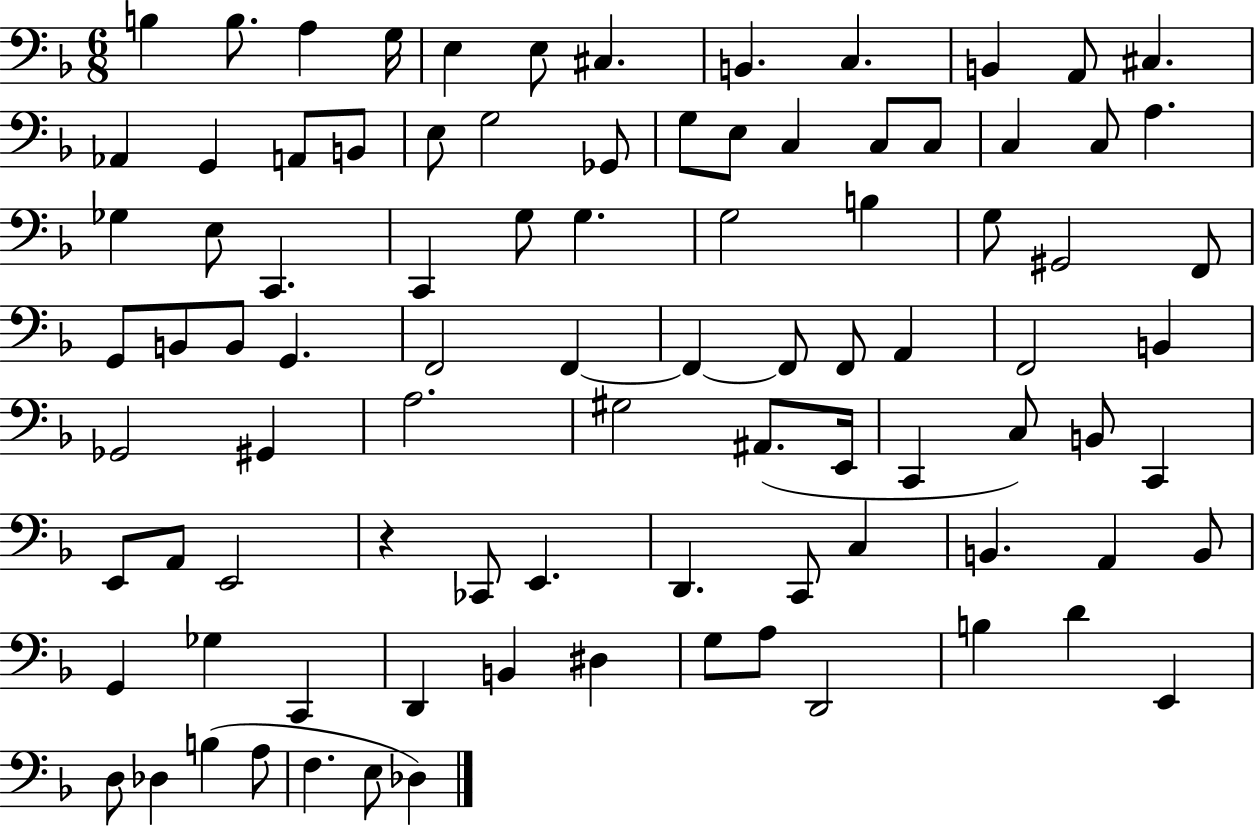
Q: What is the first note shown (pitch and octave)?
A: B3